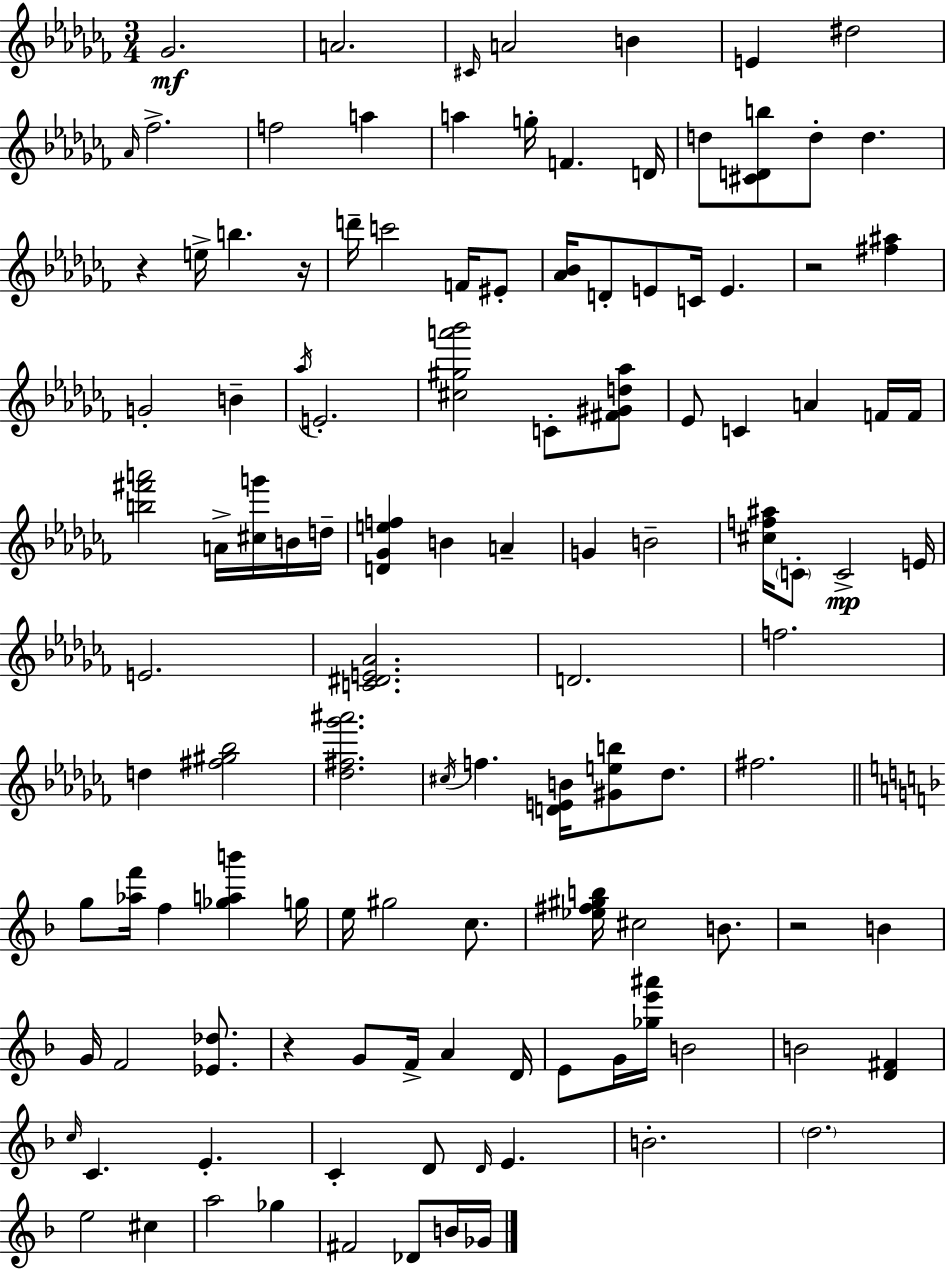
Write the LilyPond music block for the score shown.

{
  \clef treble
  \numericTimeSignature
  \time 3/4
  \key aes \minor
  ges'2.\mf | a'2. | \grace { cis'16 } a'2 b'4 | e'4 dis''2 | \break \grace { aes'16 } fes''2.-> | f''2 a''4 | a''4 g''16-. f'4. d'16 | d''8 <cis' d' b''>8 d''8-. d''4. | \break r4 e''16-> b''4. r16 | d'''16-- c'''2 f'16 eis'8-. | <aes' bes'>16 d'8-. e'8 c'16 e'4. | r2 <fis'' ais''>4 | \break g'2-. b'4-- | \acciaccatura { aes''16 } e'2.-. | <cis'' gis'' a''' bes'''>2 c'8-. <fis' gis' d'' aes''>8 | ees'8 c'4 a'4 f'16 f'16 | \break <b'' fis''' a'''>2 a'16-> <cis'' g'''>16 b'16 d''16-- | <d' ges' e'' f''>4 b'4 a'4-- | g'4 b'2-- | <cis'' f'' ais''>16 \parenthesize c'8-. c'2->\mp e'16 | \break e'2. | <c' dis' e' aes'>2. | d'2. | f''2. | \break d''4 <fis'' gis'' bes''>2 | <des'' fis'' ges''' ais'''>2. | \acciaccatura { cis''16 } f''4. <d' e' b'>16 <gis' e'' b''>8 des''8. | fis''2. | \break \bar "||" \break \key d \minor g''8 <aes'' f'''>16 f''4 <ges'' a'' b'''>4 g''16 | e''16 gis''2 c''8. | <ees'' fis'' gis'' b''>16 cis''2 b'8. | r2 b'4 | \break g'16 f'2 <ees' des''>8. | r4 g'8 f'16-> a'4 d'16 | e'8 g'16 <ges'' e''' ais'''>16 b'2 | b'2 <d' fis'>4 | \break \grace { c''16 } c'4. e'4.-. | c'4-. d'8 \grace { d'16 } e'4. | b'2.-. | \parenthesize d''2. | \break e''2 cis''4 | a''2 ges''4 | fis'2 des'8 b'16 ges'16 | \bar "|."
}